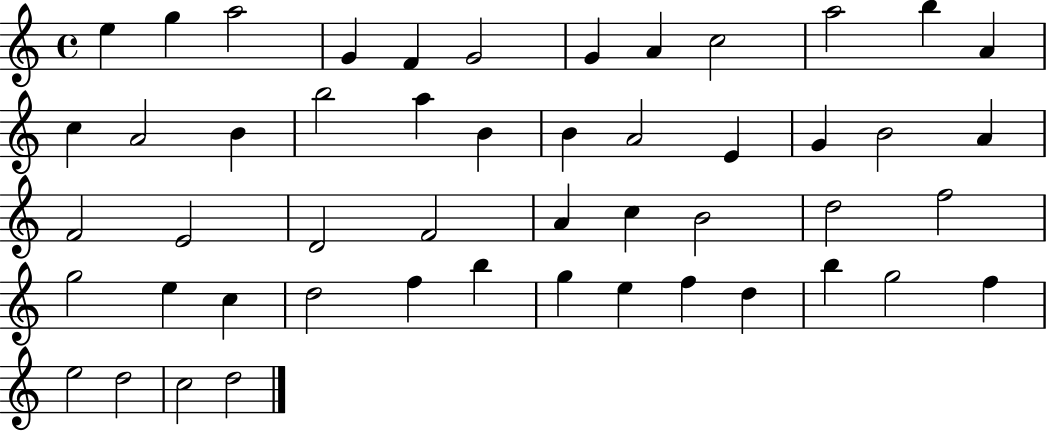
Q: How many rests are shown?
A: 0